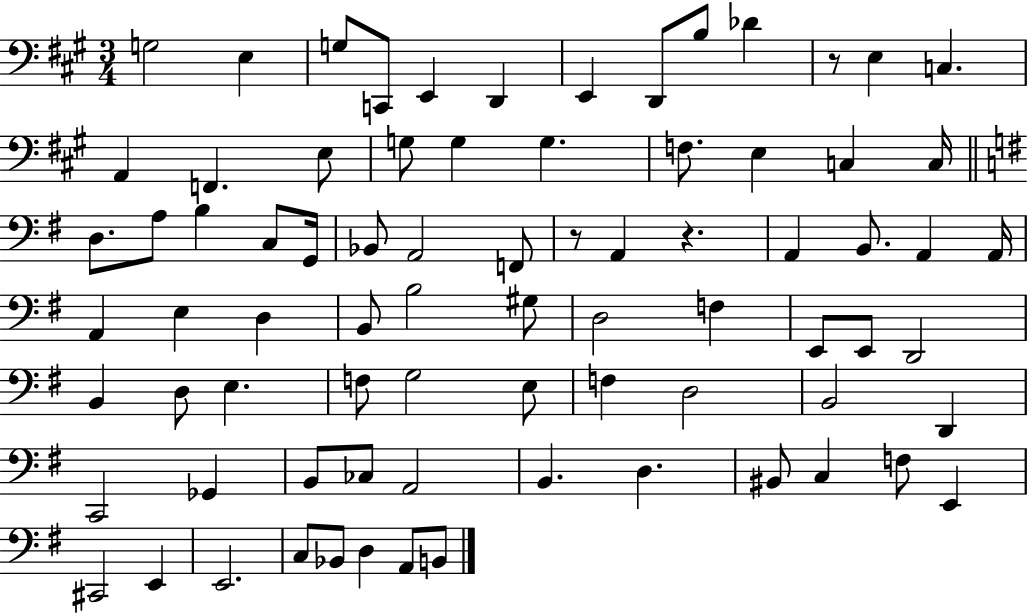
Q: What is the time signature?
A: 3/4